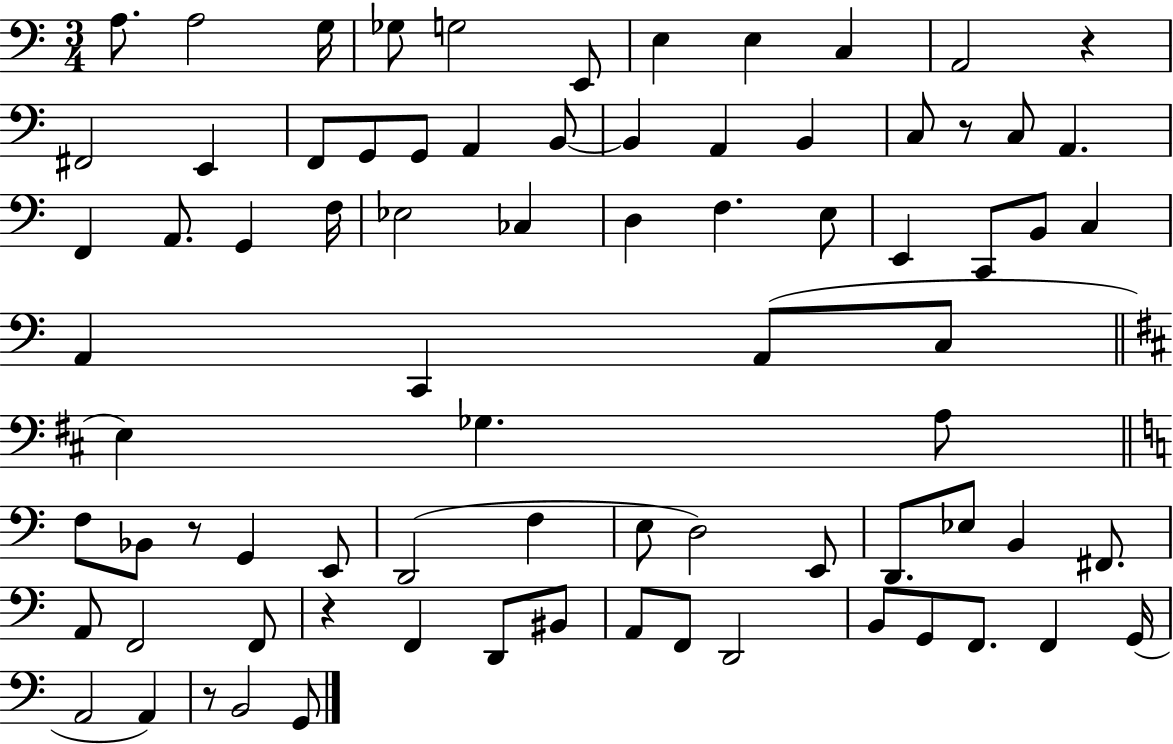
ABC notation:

X:1
T:
M:3/4
L:1/8
K:C clef=bass
A,3/2 A,4 G,/2 | _G, =G,4 E,, | E,2 E,2 C,2 | A,,4 z2 |
^F,,4 E,,2 | F,, G,, G,, A,,2 B,,- | B,,2 A,,2 B,,2 | C, z C, A,,3 |
F,,2 A,,3/2 G,,2 F,/2 | _E,4 _C,2 | D,2 F,3 E, | E,,2 C,, B,, C,2 |
A,,2 C,,2 (A,, C, ||
K:Bm clef=bass
E,2) _G,3 A, ||
K:C clef=bass
F, _B,, z G,,2 E,, | (D,,4 F,2 | E, D,4) E,, | D,,3/2 _E, B,,2 ^F,,3/2 |
A,, F,,4 F,, | z2 F,,2 D,, ^B,, | A,, F,, D,,4 | B,, G,, F,,3/2 F,,2 (G,,/2 |
A,,4 A,,2) | z B,,4 G,, |]